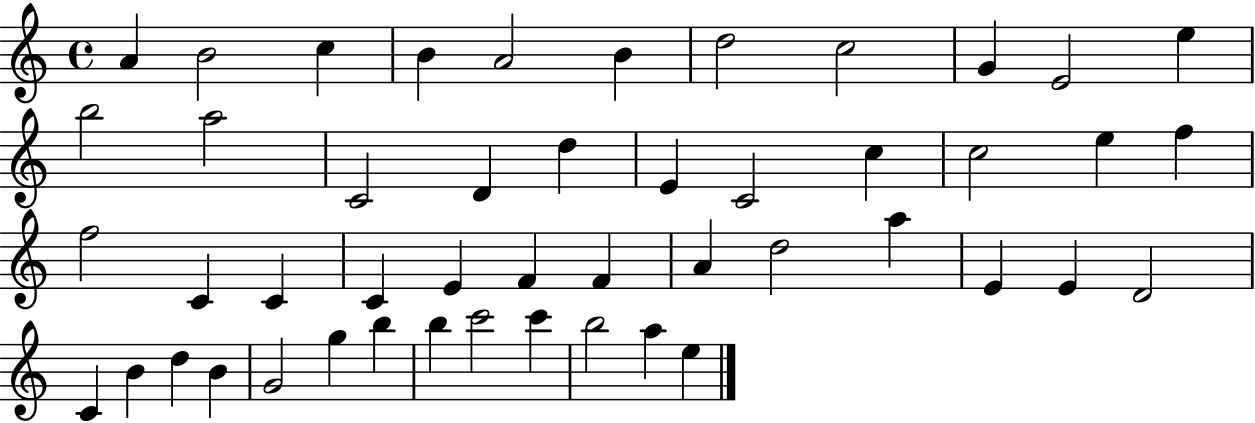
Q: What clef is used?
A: treble